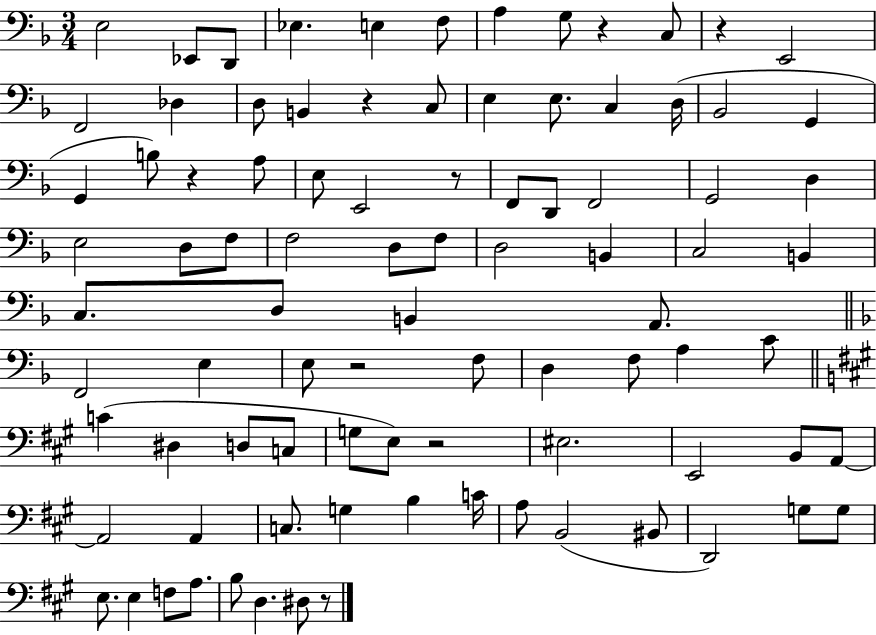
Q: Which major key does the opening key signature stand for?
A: F major